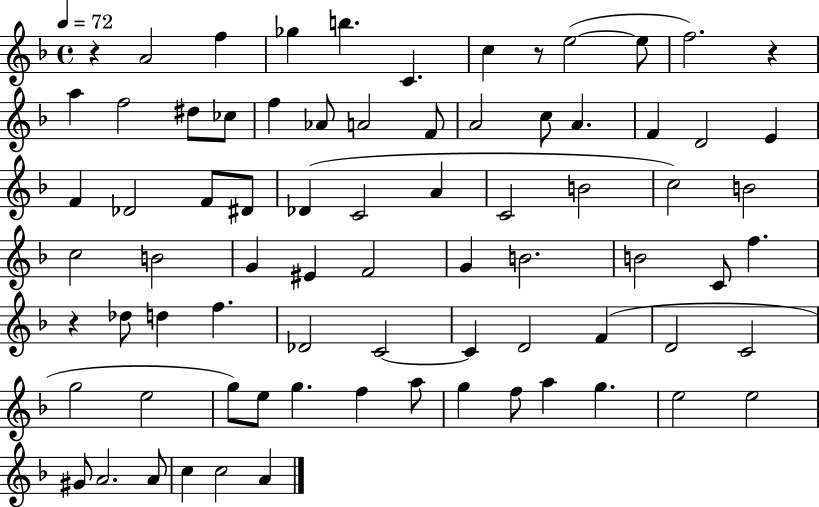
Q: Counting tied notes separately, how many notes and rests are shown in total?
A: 77